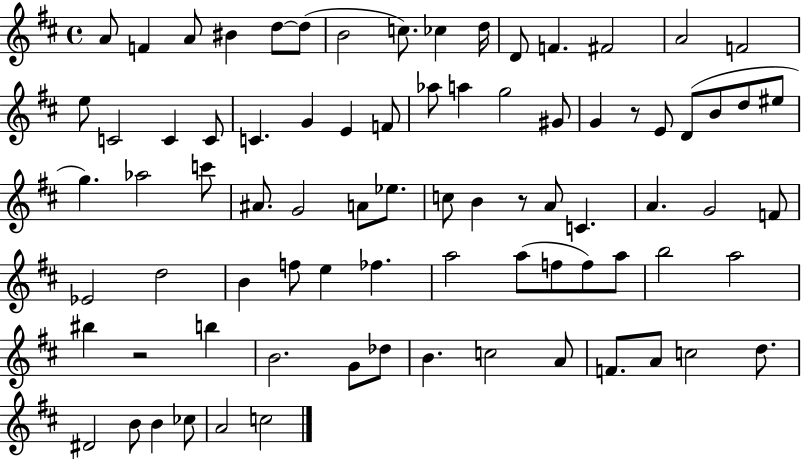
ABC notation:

X:1
T:
M:C
L:1/8
K:D
A =F2 A ^B2 d- (d | B4 =c3/2) _c2 d/2 | D =F3 ^F4 | A4 =F4 |
e =C4 =C2 =C | =C3 G2 E2 =F | _a =a2 g4 ^G | G2 z E (D B d ^e |
g3) _a4 =c' | ^A3/2 G4 =A _e3/2 | =c B2 z A =C3 | A3 G4 =F |
_E4 d4 | B2 =f e2 _f3 | a4 (a =f =f) a | b4 a4 |
^b2 z4 =b2 | B6 G _d | B3 =c4 A | =F3/2 A =c4 d3/2 |
^D4 B B2 _c | A4 =c4 |]